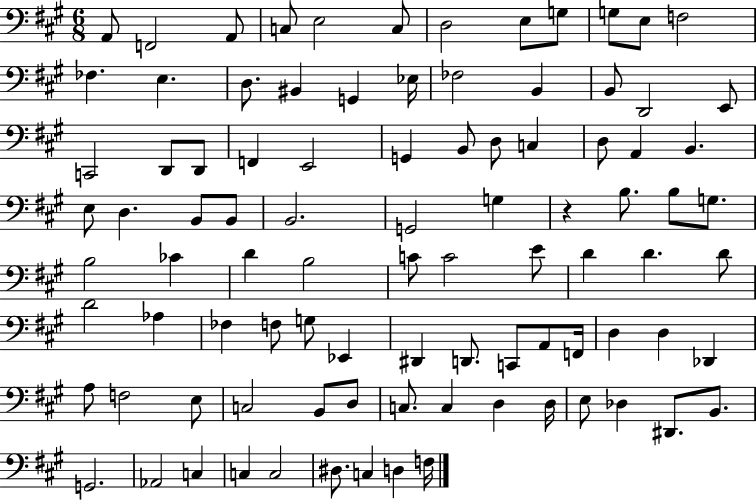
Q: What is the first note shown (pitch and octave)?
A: A2